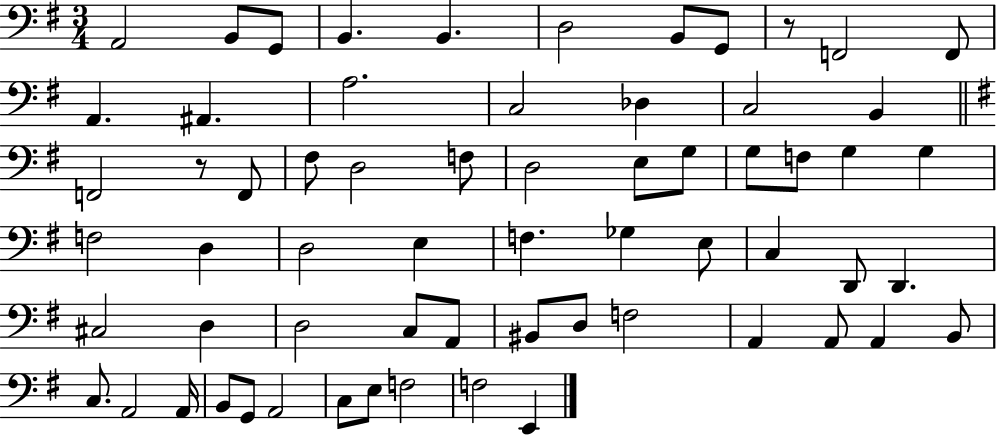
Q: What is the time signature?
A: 3/4